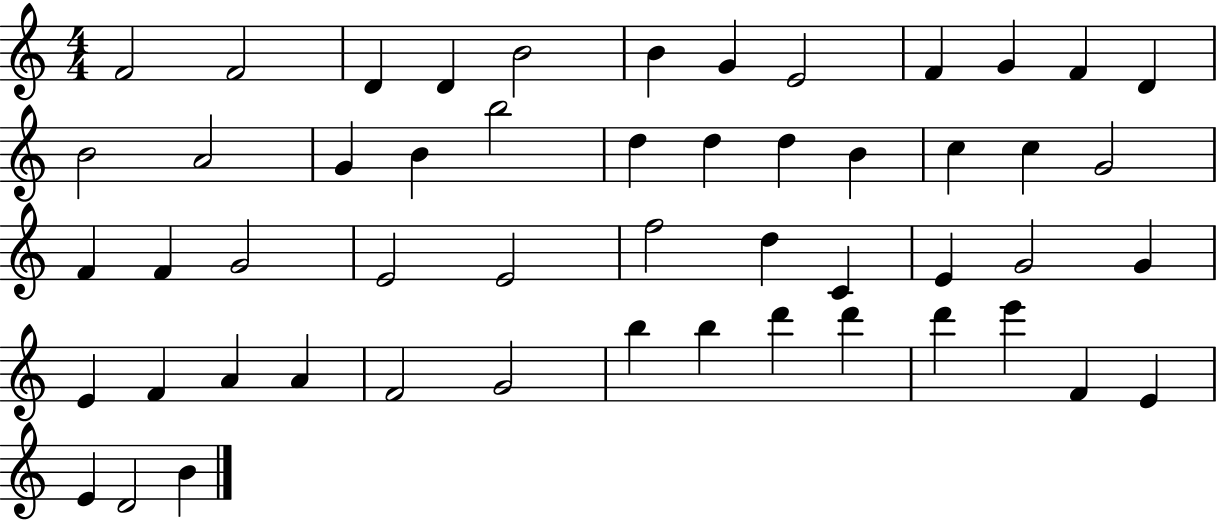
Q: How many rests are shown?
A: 0